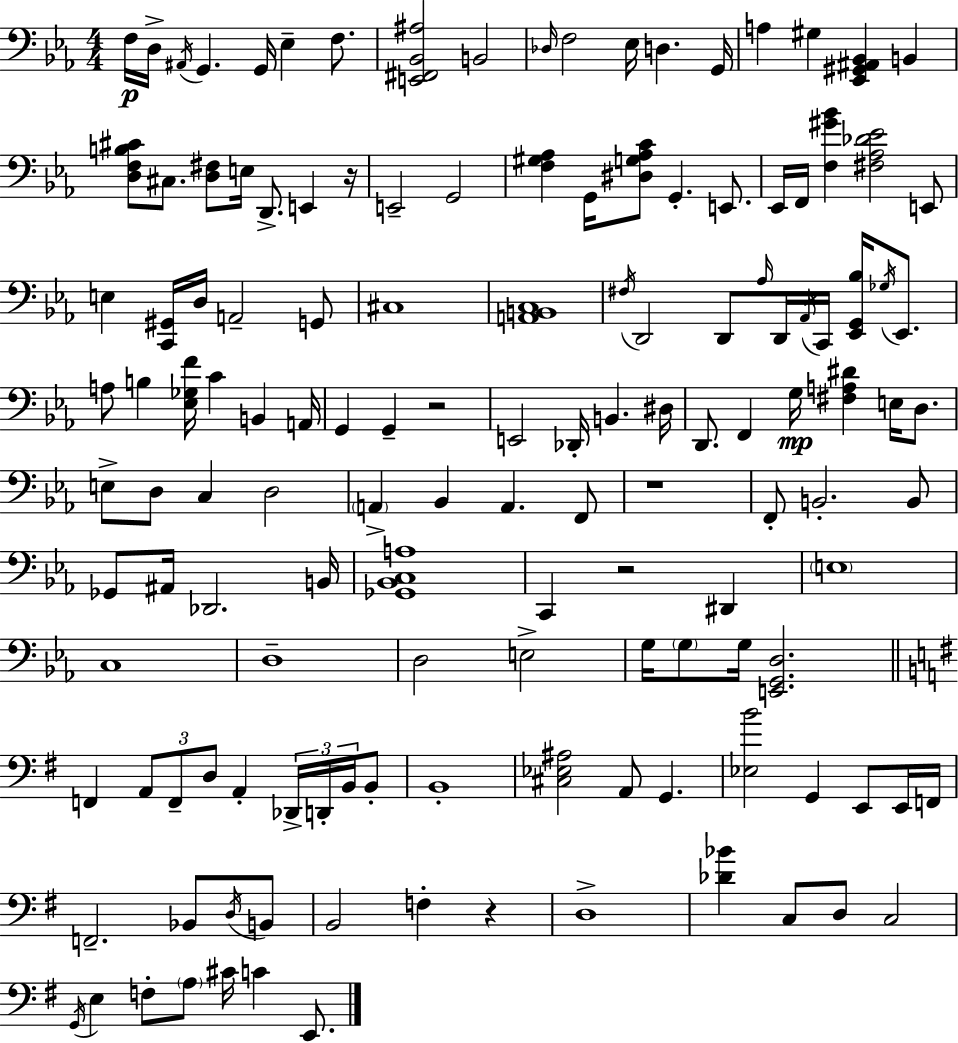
{
  \clef bass
  \numericTimeSignature
  \time 4/4
  \key c \minor
  f16\p d16-> \acciaccatura { ais,16 } g,4. g,16 ees4-- f8. | <e, fis, bes, ais>2 b,2 | \grace { des16 } f2 ees16 d4. g,16 | a4 gis4 <ees, gis, ais, bes,>4 b,4 | \break <d f b cis'>8 cis8. <d fis>8 e16 d,8.-> e,4 r16 | e,2-- g,2 | <f gis aes>4 g,16 <dis g aes c'>8 g,4.-. e,8. | ees,16 f,16 <f gis' bes'>4 <fis aes des' ees'>2 e,8 | \break e4 <c, gis,>16 d16 a,2-- g,8 | cis1 | <a, b, c>1 | \acciaccatura { fis16 } d,2 d,8 \grace { aes16 } d,16 \acciaccatura { aes,16 } c,16 <ees, g, bes>16 \acciaccatura { ges16 } ees,8. | \break a8 b4 <ees ges f'>16 c'4 b,4 a,16 | g,4 g,4-- r2 | e,2 des,16-. b,4. dis16 | d,8. f,4 g16\mp <fis a dis'>4 e16 d8. | \break e8-> d8 c4 d2 | \parenthesize a,4-> bes,4 a,4. f,8 | r1 | f,8-. b,2.-. b,8 | \break ges,8 ais,16 des,2. b,16 | <ges, bes, c a>1 | c,4 r2 dis,4 | \parenthesize e1 | \break c1 | d1-- | d2 e2-> | g16 \parenthesize g8 g16 <e, g, d>2. | \break \bar "||" \break \key g \major f,4 \tuplet 3/2 { a,8 f,8-- d8 } a,4-. \tuplet 3/2 { des,16-> d,16-. b,16 } b,8-. | b,1-. | <cis ees ais>2 a,8 g,4. | <ees b'>2 g,4 e,8 e,16 f,16 | \break f,2.-- bes,8 \acciaccatura { d16 } b,8 | b,2 f4-. r4 | d1-> | <des' bes'>4 c8 d8 c2 | \break \acciaccatura { g,16 } e4 f8-. \parenthesize a8 cis'16 c'4 e,8. | \bar "|."
}